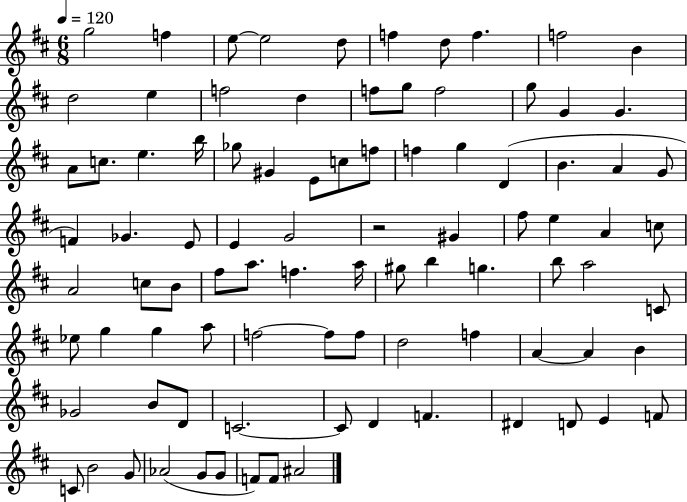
{
  \clef treble
  \numericTimeSignature
  \time 6/8
  \key d \major
  \tempo 4 = 120
  g''2 f''4 | e''8~ e''2 d''8 | f''4 d''8 f''4. | f''2 b'4 | \break d''2 e''4 | f''2 d''4 | f''8 g''8 f''2 | g''8 g'4 g'4. | \break a'8 c''8. e''4. b''16 | ges''8 gis'4 e'8 c''8 f''8 | f''4 g''4 d'4( | b'4. a'4 g'8 | \break f'4) ges'4. e'8 | e'4 g'2 | r2 gis'4 | fis''8 e''4 a'4 c''8 | \break a'2 c''8 b'8 | fis''8 a''8. f''4. a''16 | gis''8 b''4 g''4. | b''8 a''2 c'8 | \break ees''8 g''4 g''4 a''8 | f''2~ f''8 f''8 | d''2 f''4 | a'4~ a'4 b'4 | \break ges'2 b'8 d'8 | c'2.~ | c'8 d'4 f'4. | dis'4 d'8 e'4 f'8 | \break c'8 b'2 g'8 | aes'2( g'8 g'8 | f'8) f'8 ais'2 | \bar "|."
}